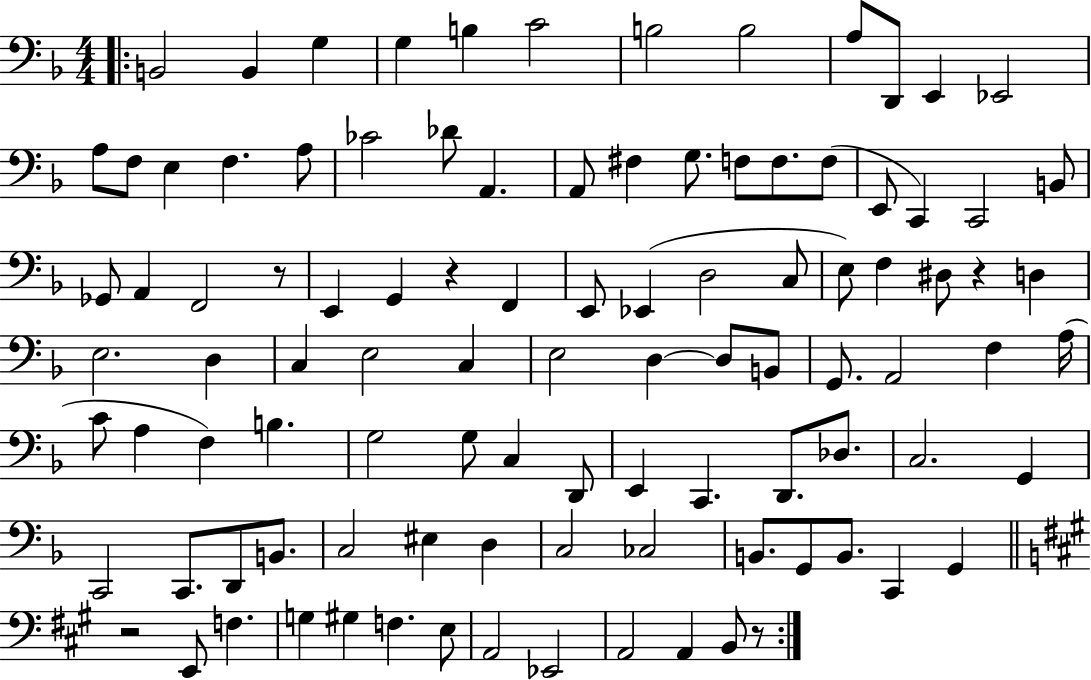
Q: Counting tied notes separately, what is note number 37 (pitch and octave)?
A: E2